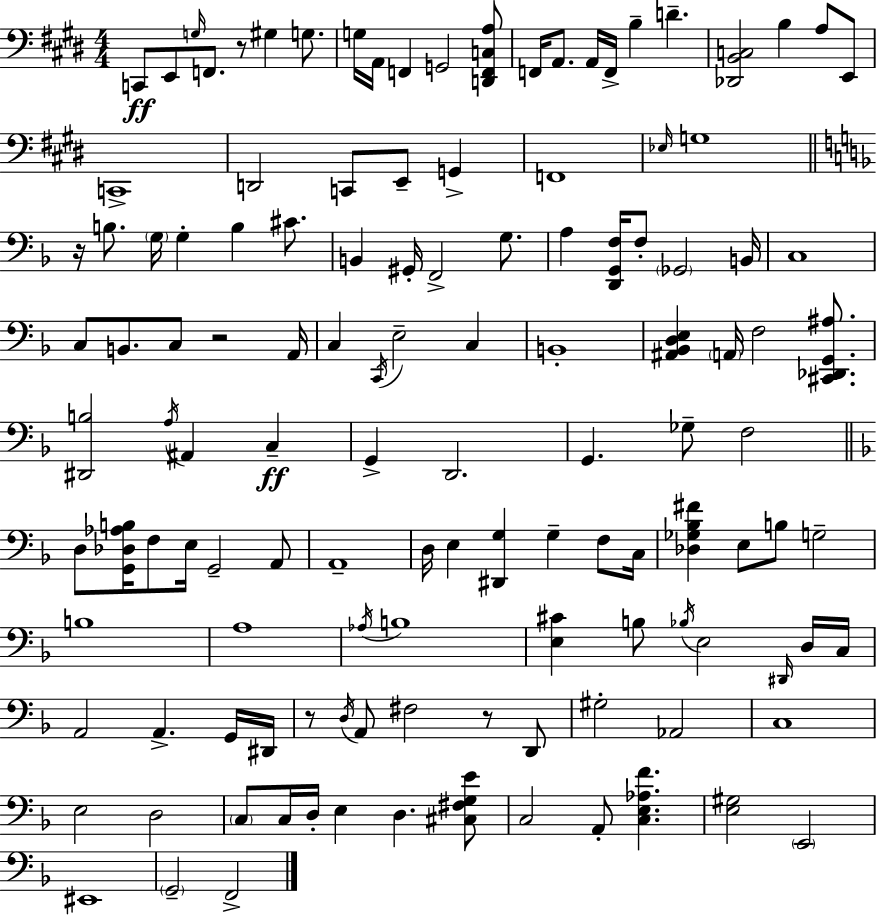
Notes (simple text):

C2/e E2/e {G3/s} F2/e. R/e G#3/q G3/e. G3/s A2/s F2/q G2/h [D2,F2,C3,A3]/e F2/s A2/e. A2/s F2/s B3/q D4/q. [Db2,B2,C3]/h B3/q A3/e E2/e C2/w D2/h C2/e E2/e G2/q F2/w {Eb3/s} G3/w R/s B3/e. G3/s G3/q B3/q C#4/e. B2/q G#2/s F2/h G3/e. A3/q [D2,G2,F3]/s F3/e Gb2/h B2/s C3/w C3/e B2/e. C3/e R/h A2/s C3/q {C2/s} E3/h C3/q B2/w [A#2,Bb2,D3,E3]/q A2/s F3/h [C#2,Db2,G2,A#3]/e. [D#2,B3]/h {A3/s} A#2/q C3/q G2/q D2/h. G2/q. Gb3/e F3/h D3/e [G2,Db3,Ab3,B3]/s F3/e E3/s G2/h A2/e A2/w D3/s E3/q [D#2,G3]/q G3/q F3/e C3/s [Db3,Gb3,Bb3,F#4]/q E3/e B3/e G3/h B3/w A3/w {Ab3/s} B3/w [E3,C#4]/q B3/e {Bb3/s} E3/h {D#2/s} D3/s C3/s A2/h A2/q. G2/s D#2/s R/e {D3/s} A2/e F#3/h R/e D2/e G#3/h Ab2/h C3/w E3/h D3/h C3/e C3/s D3/s E3/q D3/q. [C#3,F#3,G3,E4]/e C3/h A2/e [C3,E3,Ab3,F4]/q. [E3,G#3]/h E2/h E#2/w G2/h F2/h